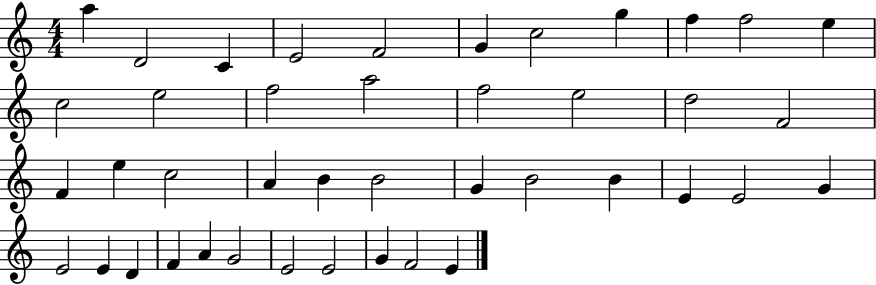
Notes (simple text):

A5/q D4/h C4/q E4/h F4/h G4/q C5/h G5/q F5/q F5/h E5/q C5/h E5/h F5/h A5/h F5/h E5/h D5/h F4/h F4/q E5/q C5/h A4/q B4/q B4/h G4/q B4/h B4/q E4/q E4/h G4/q E4/h E4/q D4/q F4/q A4/q G4/h E4/h E4/h G4/q F4/h E4/q